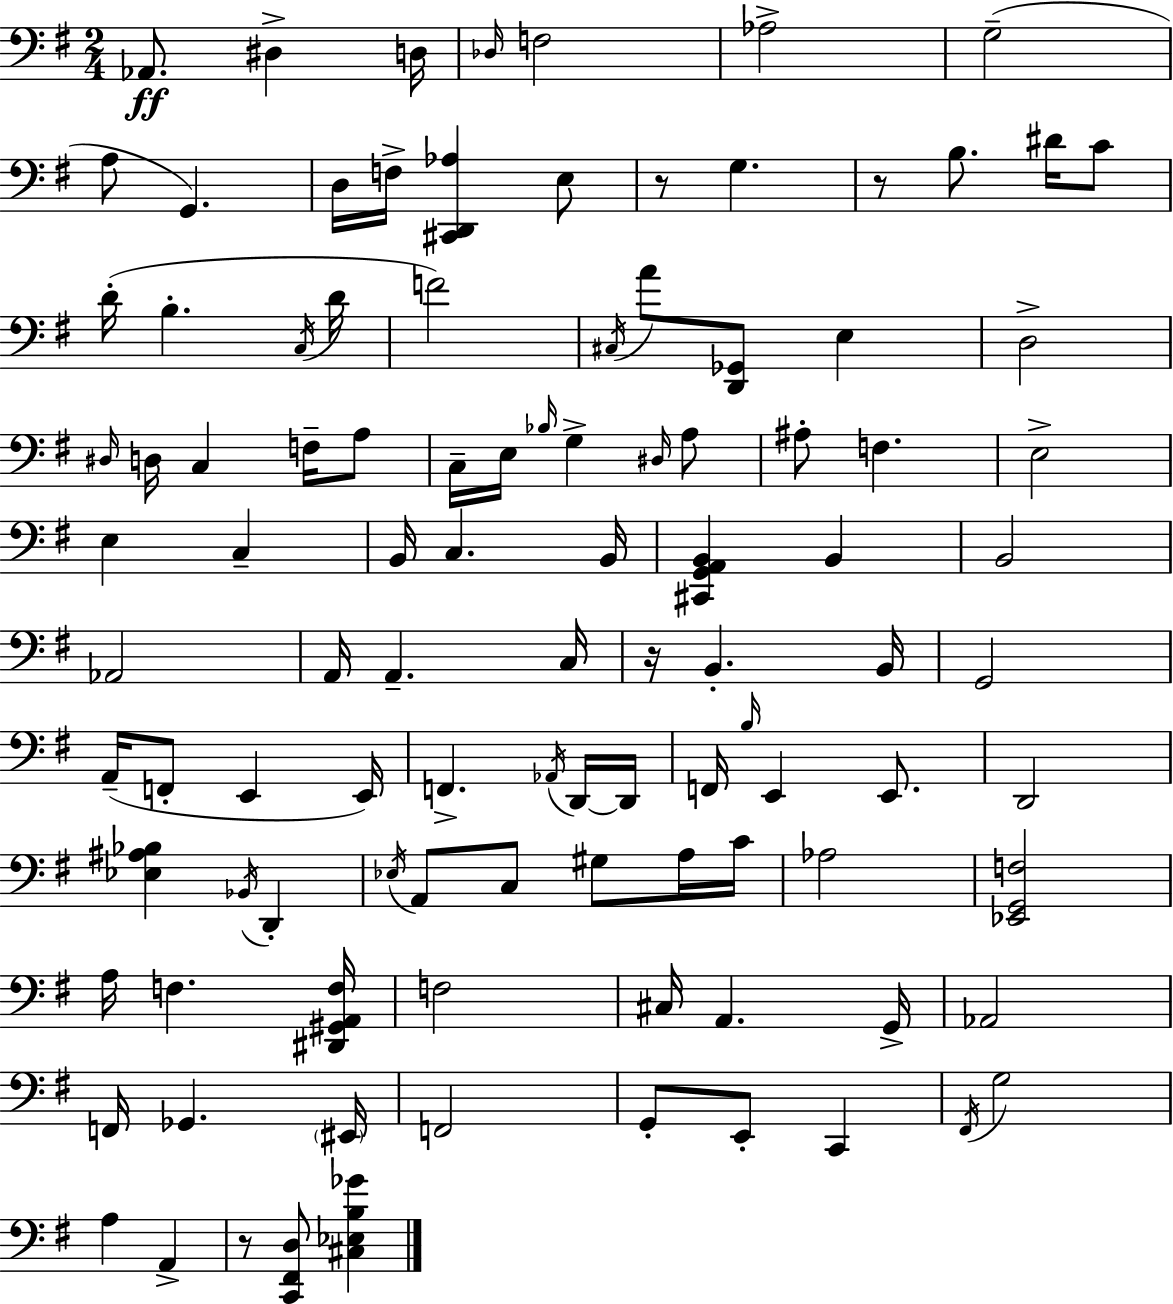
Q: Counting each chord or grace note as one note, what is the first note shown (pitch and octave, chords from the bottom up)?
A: Ab2